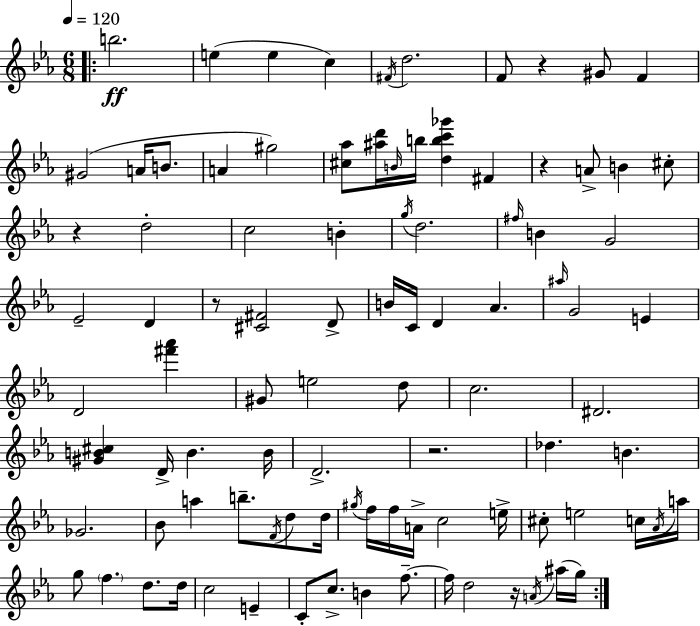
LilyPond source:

{
  \clef treble
  \numericTimeSignature
  \time 6/8
  \key c \minor
  \tempo 4 = 120
  \repeat volta 2 { \bar ".|:" b''2.\ff | e''4( e''4 c''4) | \acciaccatura { fis'16 } d''2. | f'8 r4 gis'8 f'4 | \break gis'2( a'16 b'8. | a'4 gis''2) | <cis'' aes''>8 <ais'' d'''>16 \grace { b'16 } b''16 <d'' b'' c''' ges'''>4 fis'4 | r4 a'8-> b'4 cis''8-. | \break r4 d''2-. | c''2 b'4-. | \acciaccatura { g''16 } d''2. | \grace { fis''16 } b'4 g'2 | \break ees'2-- d'4 | r8 <cis' fis'>2 d'8-> | b'16 c'16 d'4 aes'4. | \grace { ais''16 } g'2 e'4 | \break d'2 <fis''' aes'''>4 | gis'8 e''2 d''8 | c''2. | dis'2. | \break <gis' b' cis''>4 d'16-> b'4. b'16 | d'2.-> | r2. | des''4. b'4. | \break ges'2. | bes'8 a''4 b''8.-- \acciaccatura { f'16 } d''8 d''16 | \acciaccatura { gis''16 } f''16 f''16 a'16-> c''2 e''16-> | cis''8-. e''2 c''16 \acciaccatura { aes'16 } a''16 | \break g''8 \parenthesize f''4. d''8. d''16 | c''2 e'4-- | c'8-. c''8.-> b'4 f''8.--~ | f''16 d''2 r16 \acciaccatura { a'16 }( ais''16 g''16) | \break }
}